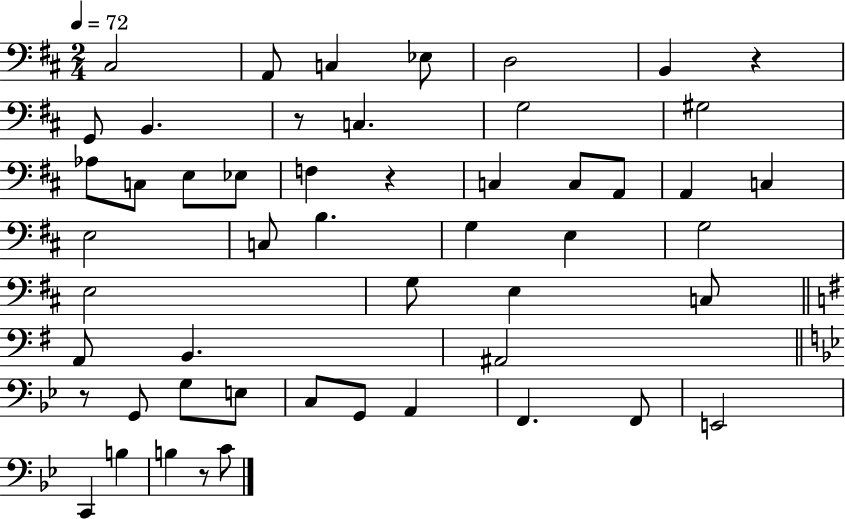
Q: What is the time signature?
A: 2/4